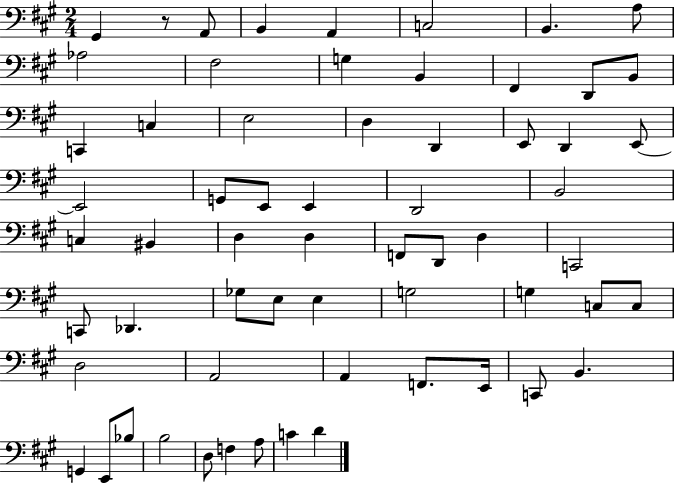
{
  \clef bass
  \numericTimeSignature
  \time 2/4
  \key a \major
  gis,4 r8 a,8 | b,4 a,4 | c2 | b,4. a8 | \break aes2 | fis2 | g4 b,4 | fis,4 d,8 b,8 | \break c,4 c4 | e2 | d4 d,4 | e,8 d,4 e,8~ | \break e,2 | g,8 e,8 e,4 | d,2 | b,2 | \break c4 bis,4 | d4 d4 | f,8 d,8 d4 | c,2 | \break c,8 des,4. | ges8 e8 e4 | g2 | g4 c8 c8 | \break d2 | a,2 | a,4 f,8. e,16 | c,8 b,4. | \break g,4 e,8 bes8 | b2 | d8 f4 a8 | c'4 d'4 | \break \bar "|."
}